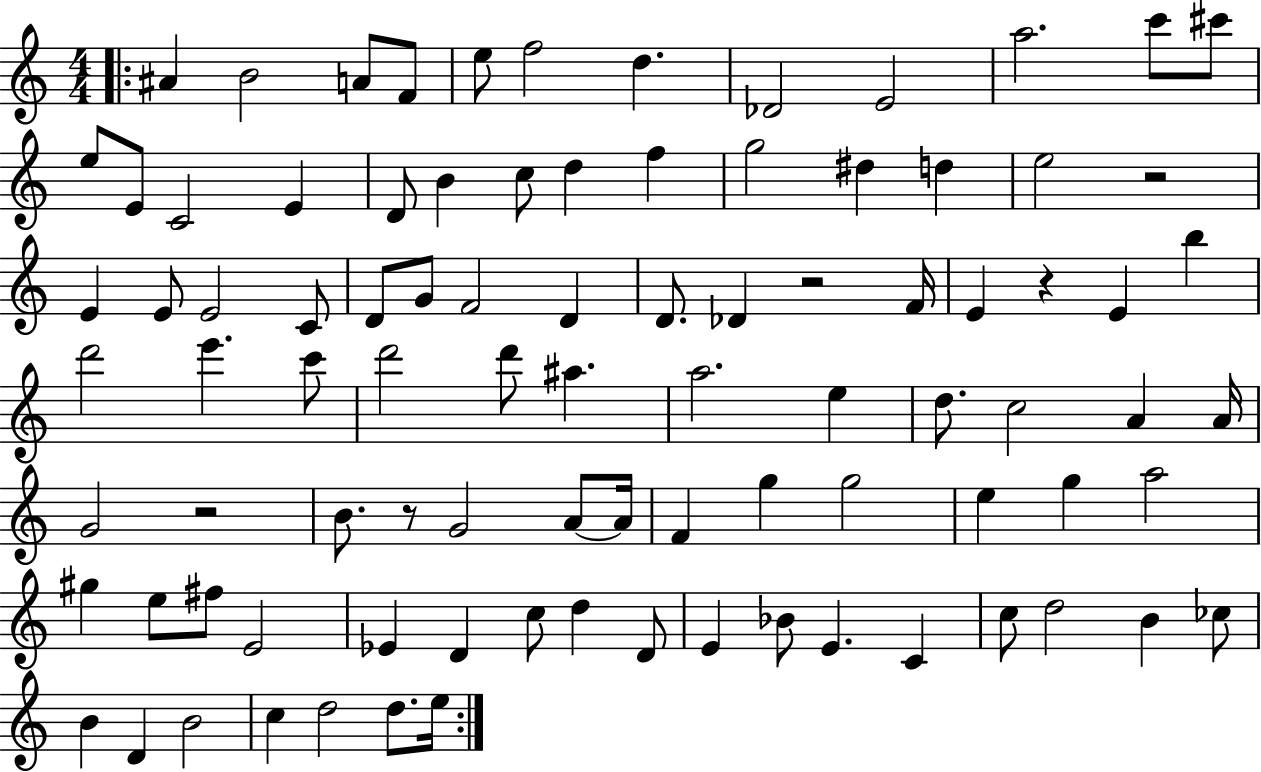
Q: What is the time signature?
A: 4/4